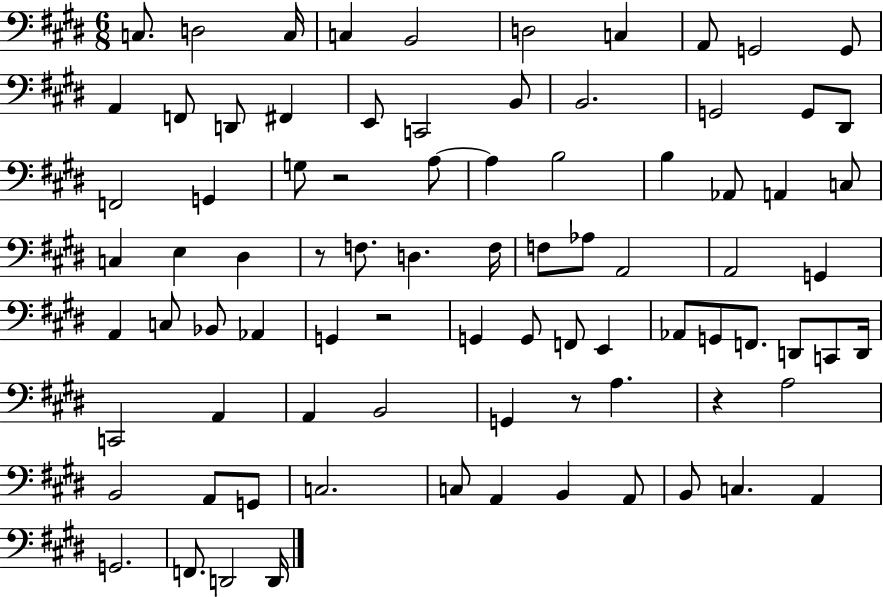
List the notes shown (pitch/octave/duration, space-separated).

C3/e. D3/h C3/s C3/q B2/h D3/h C3/q A2/e G2/h G2/e A2/q F2/e D2/e F#2/q E2/e C2/h B2/e B2/h. G2/h G2/e D#2/e F2/h G2/q G3/e R/h A3/e A3/q B3/h B3/q Ab2/e A2/q C3/e C3/q E3/q D#3/q R/e F3/e. D3/q. F3/s F3/e Ab3/e A2/h A2/h G2/q A2/q C3/e Bb2/e Ab2/q G2/q R/h G2/q G2/e F2/e E2/q Ab2/e G2/e F2/e. D2/e C2/e D2/s C2/h A2/q A2/q B2/h G2/q R/e A3/q. R/q A3/h B2/h A2/e G2/e C3/h. C3/e A2/q B2/q A2/e B2/e C3/q. A2/q G2/h. F2/e. D2/h D2/s